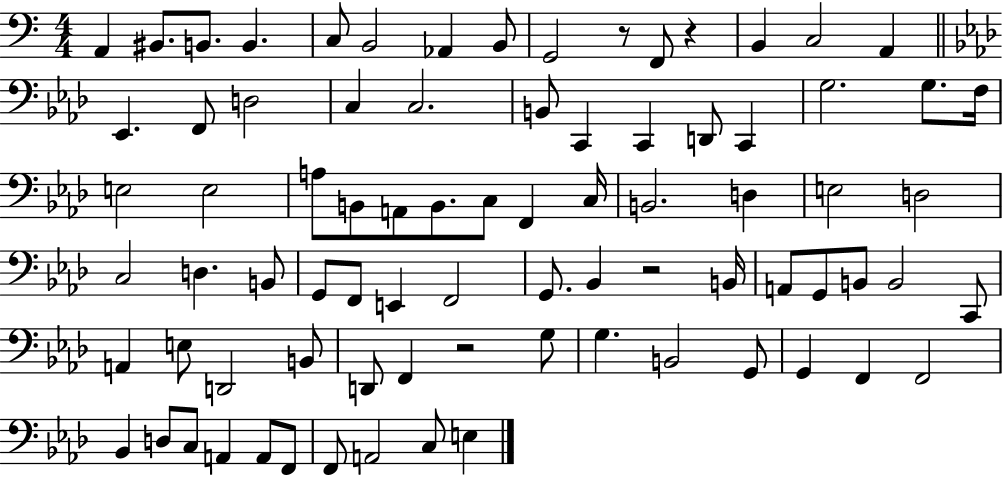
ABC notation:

X:1
T:
M:4/4
L:1/8
K:C clef=bass
A,,2 ^B,,3/2 =B,,3/2 =B,,3 | C, B,,4 _A,,2 B,, | G,,4 z F,, z2 | B,,2 C,4 A,,2 ||
K:Ab clef=bass
E,,3 F,, =D,4 | C,2 C,6 | =B,, C,,2 C,,2 =D,, C,,2 | G,6 G,3/2 F,/2 |
=E,4 =E,4 | =A, =B,, =A,, =B,,3/2 C, F,,2 C,/2 | =B,,6 =D,2 | =E,4 =D,4 |
C,4 =D,3 =B,, | G,, F,, =E,,2 F,,4 | G,,3/2 B,,2 z4 =B,,/2 | =A,, G,, =B,, =B,,4 C,, |
=A,,2 =E, =D,,4 =B,, | =D,, F,,2 z4 G, | G,3 =B,,4 G,, | G,,2 F,,2 F,,4 |
B,,2 =D, C, =A,,2 =A,, F,, | F,, =A,,4 C, =E,2 |]